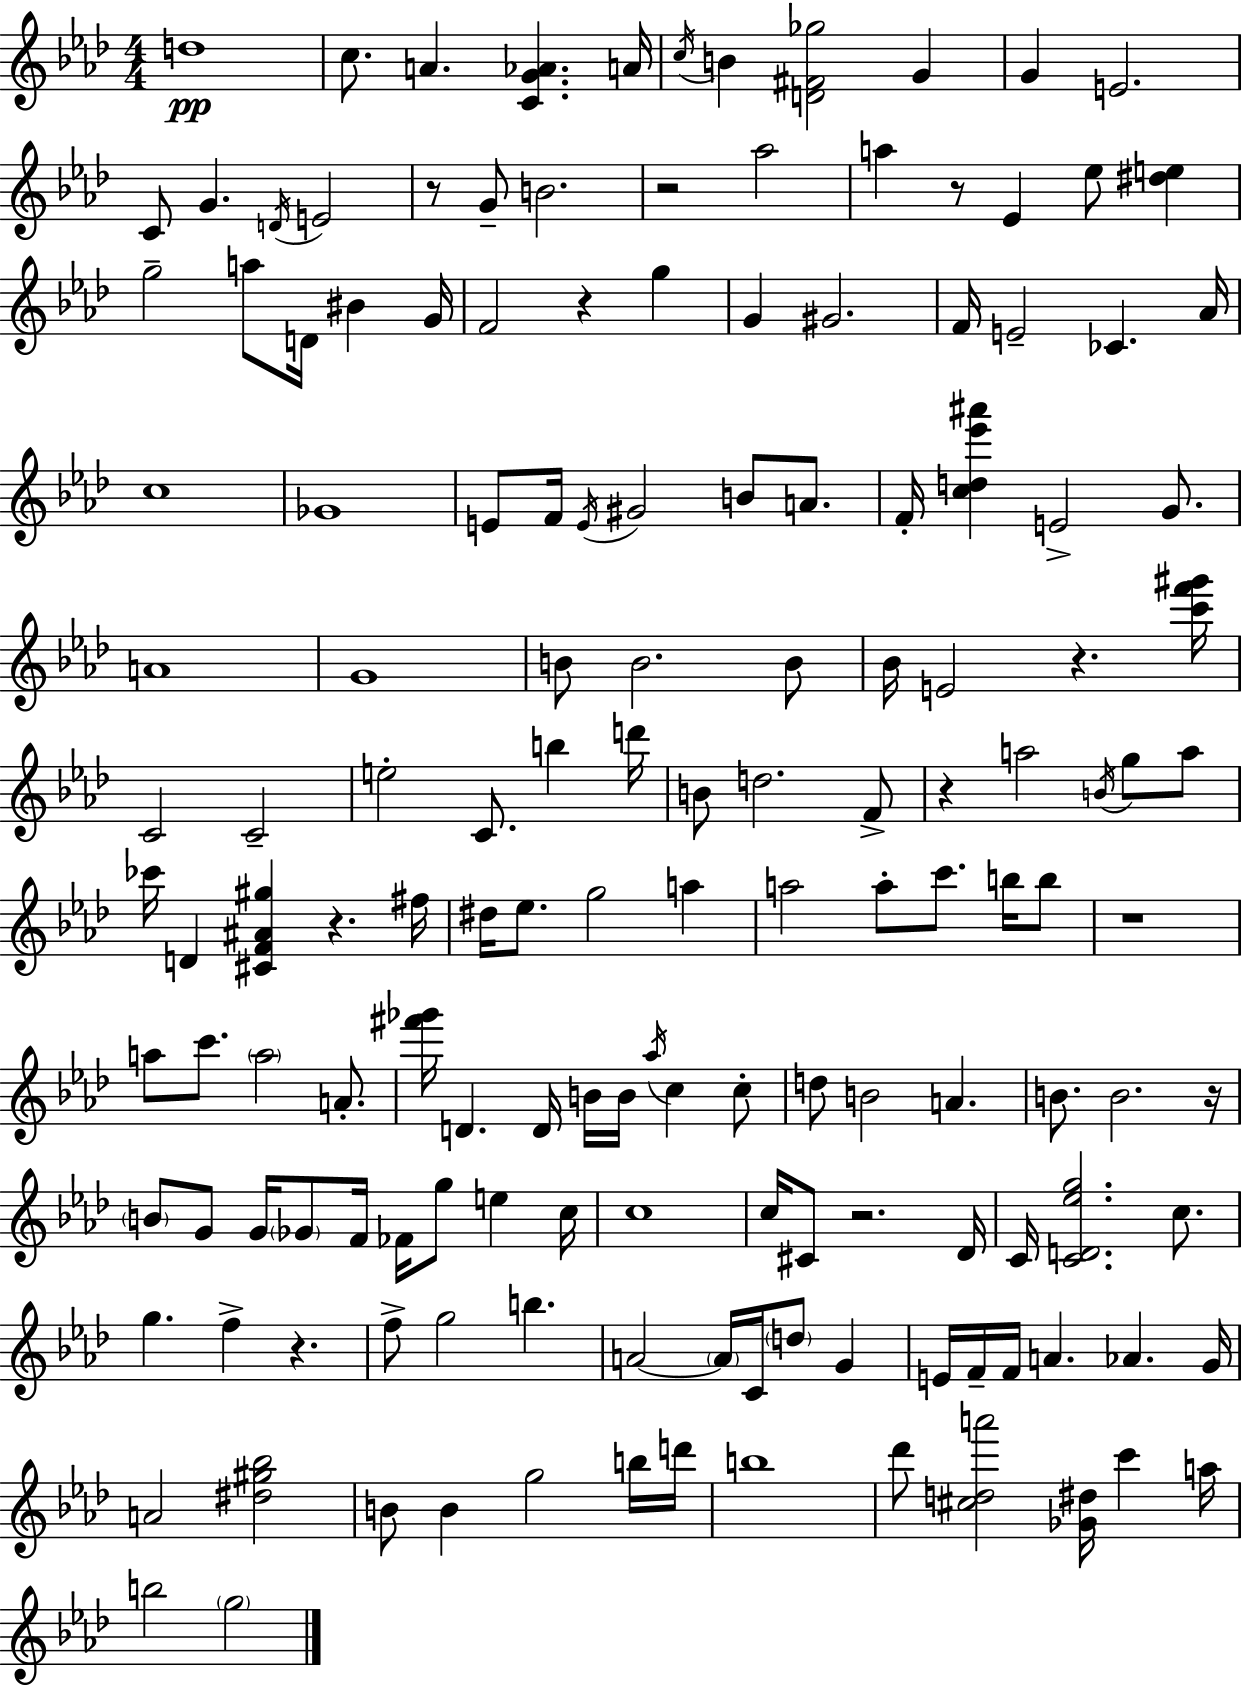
X:1
T:
M:4/4
L:1/8
K:Fm
!pp!=d8 | c3/2 =A3 [CG_A]3 =A/2 | {/c/2} =B2 [=D^F_g]4 =G2 | G2 =E6 |
C G3 {/=D/2} =E4 | z !tenuto!G =B6 | z4 a4 | =a2 z E2 e [^d=e]2 |
!tenuto!g4 =a =D/2 ^B2 G/2 | F4 z2 g2 | G2 ^G6 | F/2 !tenuto!=E4 _C3 A/2 |
c8 | _G8 | =E F/2 {/=E/2} ^G4 =B =A3/2 | .F/2 [c=de'^a']2 !accent!=E4 G3/2 |
=A8 | G8 | =B =B6 =B | B/2 =E4 z3 [c'f'^g']/2 |
C4 !tenuto!C4 | .=e4 C3/2 =b2 =d'/2 | =B =d6 !accent!F | z2 =a4 {/=B/2} g =a |
_c'/2 =D2 [^CF^A^g]2 z3 ^f/2 | ^d/2 e3/2 g4 =a2 | =a4 .=a c'3/2 =b/2 =b | z8 |
=a c'3/2 =a4 .=A3/2 | [^f'_g']/2 =D3 =D/2 =B/2 =B/2 {/a/2} c2 .c | =d =B4 =A3 | =B3/2 =B6 z/2 |
=B G G/2 _G F/2 _F/2 =g =e2 c/2 | c8 | c/2 ^C z6 D/2 | C/2 [C=Deg]6 c3/2 |
g3 !accent!f2 z3 | !accent!f g4 =b3 | =A4- =A/2 C/2 =d G2 | =E/2 !tenuto!F/2 F/2 =A3 _A3 G/2 |
=A4 [^d^gb]4 | =B =B2 g4 =b/2 =d'/2 | =b8 | d' [^c=d=a']4 [_G^d]/2 =c'2 =a/2 |
=b4 g4 |]